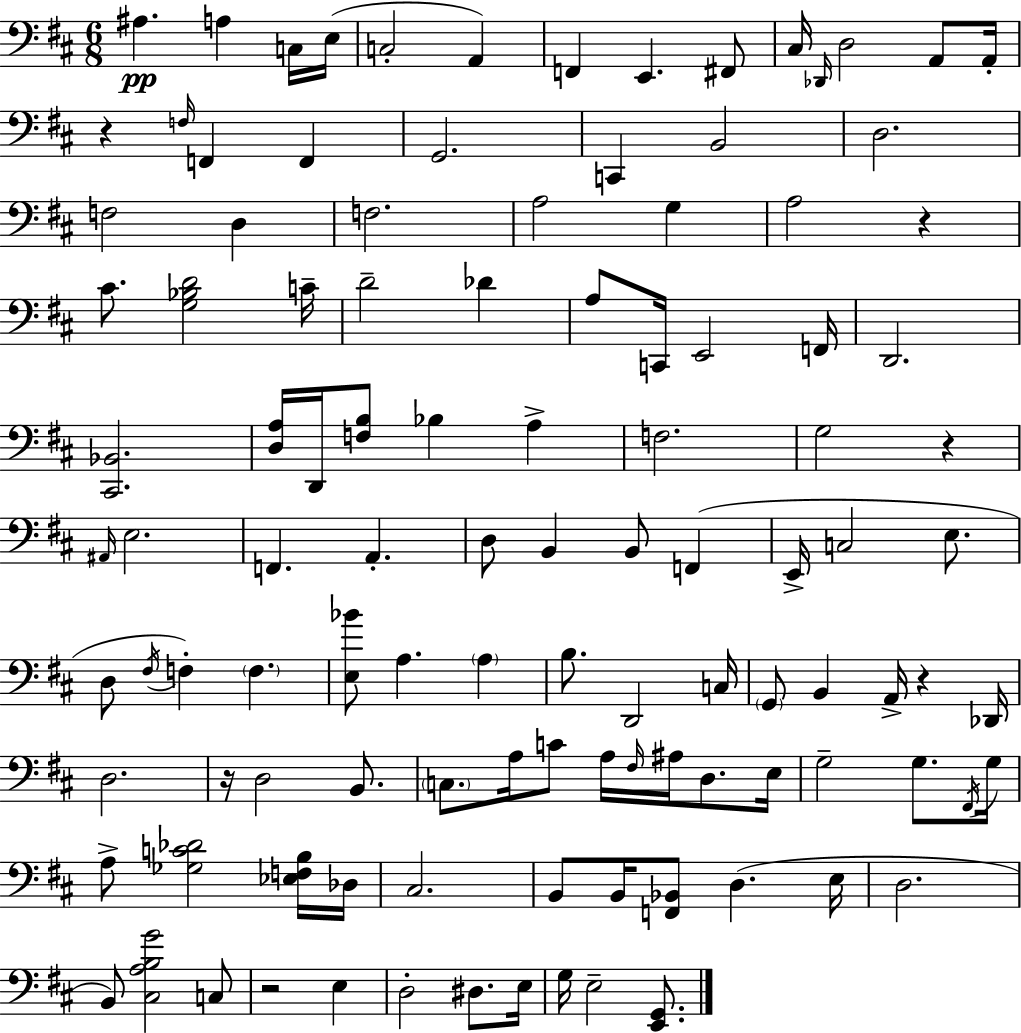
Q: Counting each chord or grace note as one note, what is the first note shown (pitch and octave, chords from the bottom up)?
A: A#3